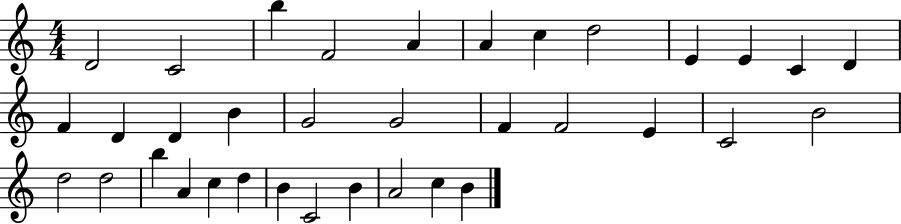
X:1
T:
M:4/4
L:1/8
K:C
D4 C4 | b2 F4 A2 | A2 c2 d4 | E2 E2 C2 D2 |
F2 D2 D2 B2 | G4 G4 | F2 F4 E2 | C4 B4 |
d4 d4 | b2 A2 c2 d2 | B2 C4 B2 | A4 c2 B2 |]